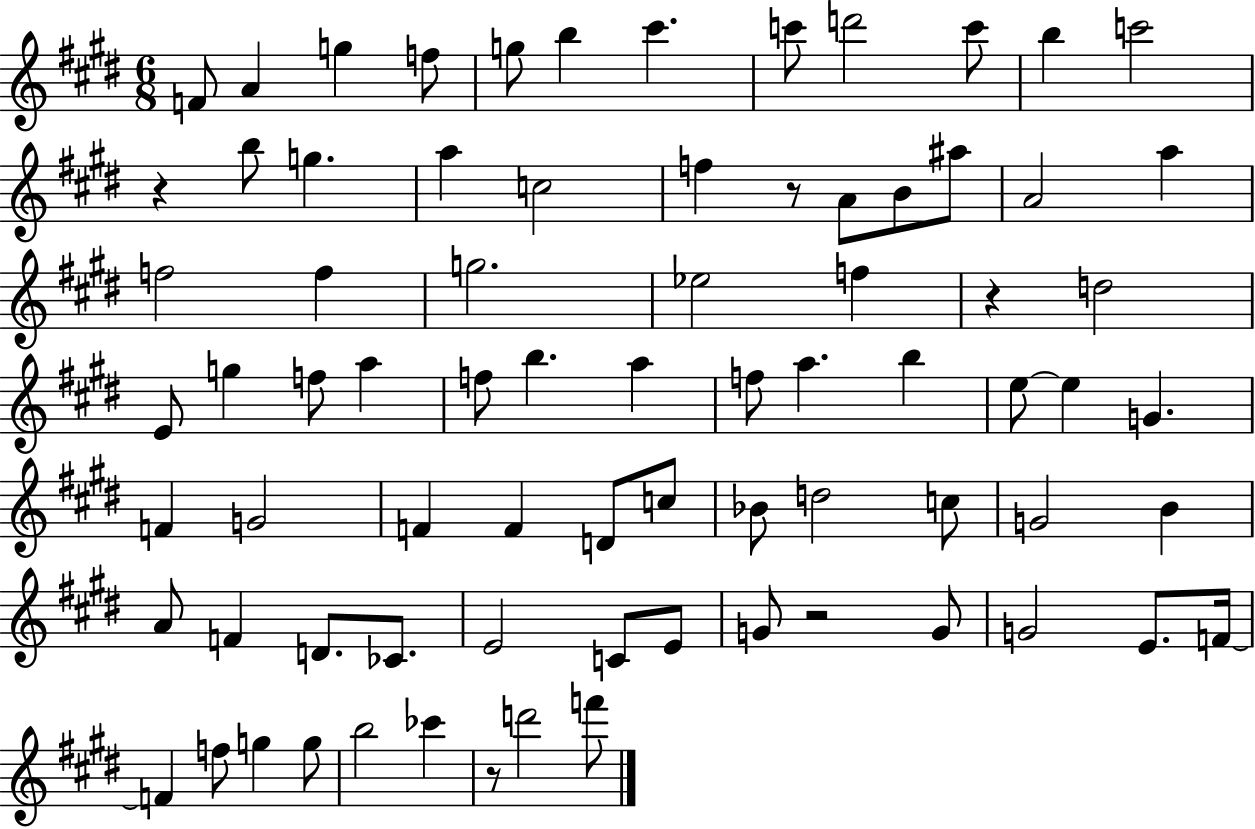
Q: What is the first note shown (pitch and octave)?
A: F4